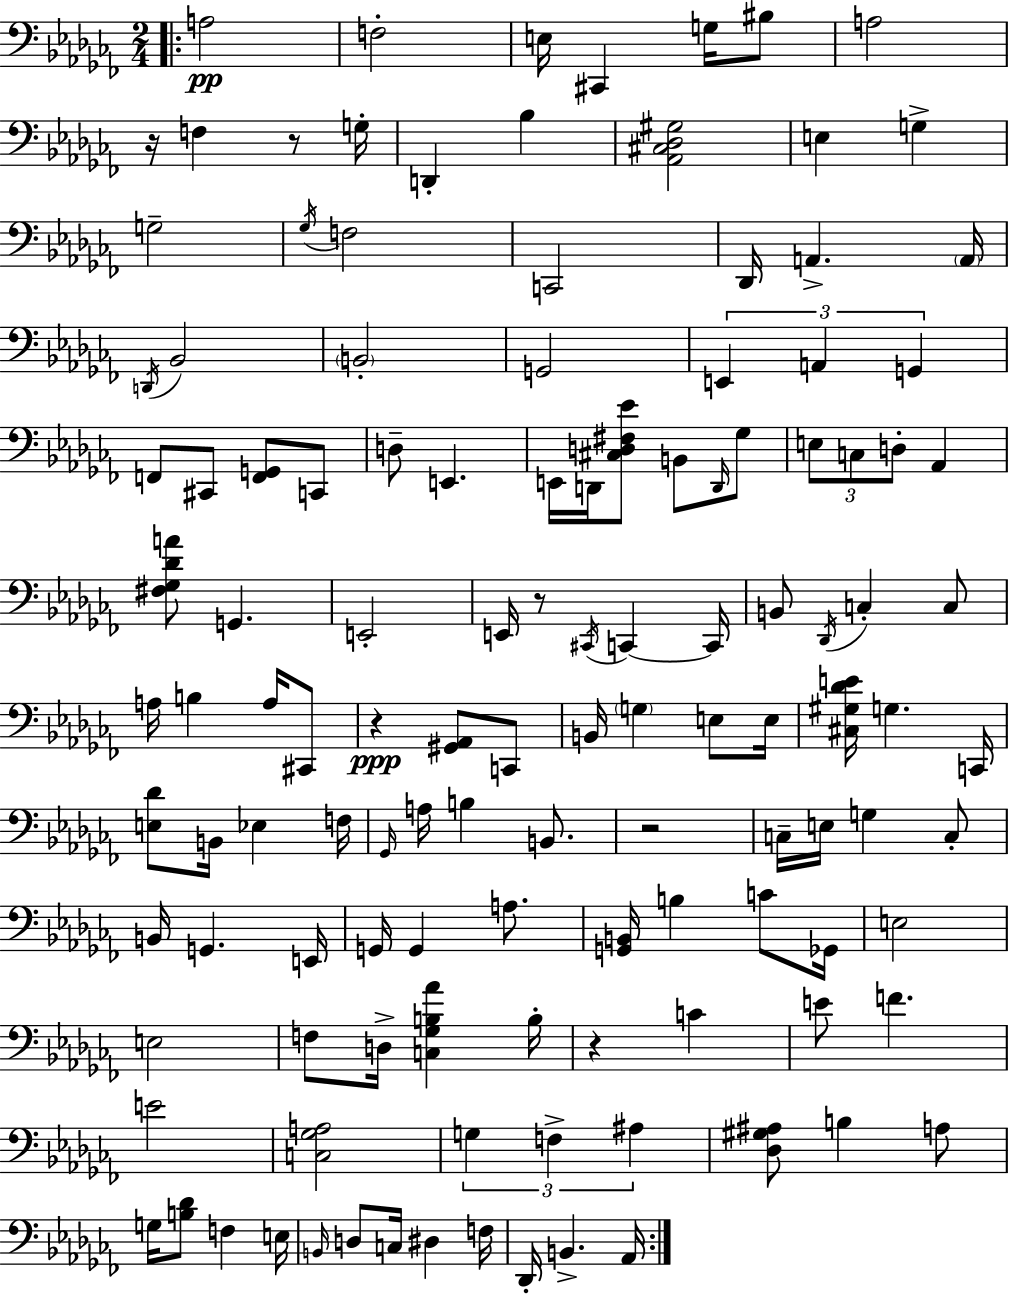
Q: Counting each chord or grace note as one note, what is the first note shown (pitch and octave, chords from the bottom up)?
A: A3